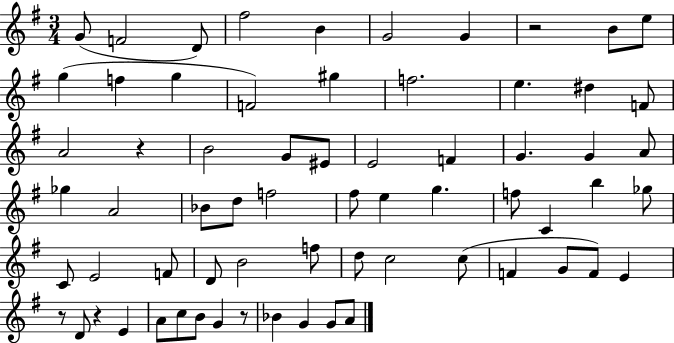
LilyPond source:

{
  \clef treble
  \numericTimeSignature
  \time 3/4
  \key g \major
  g'8( f'2 d'8) | fis''2 b'4 | g'2 g'4 | r2 b'8 e''8 | \break g''4( f''4 g''4 | f'2) gis''4 | f''2. | e''4. dis''4 f'8 | \break a'2 r4 | b'2 g'8 eis'8 | e'2 f'4 | g'4. g'4 a'8 | \break ges''4 a'2 | bes'8 d''8 f''2 | fis''8 e''4 g''4. | f''8 c'4 b''4 ges''8 | \break c'8 e'2 f'8 | d'8 b'2 f''8 | d''8 c''2 c''8( | f'4 g'8 f'8) e'4 | \break r8 d'8 r4 e'4 | a'8 c''8 b'8 g'4 r8 | bes'4 g'4 g'8 a'8 | \bar "|."
}